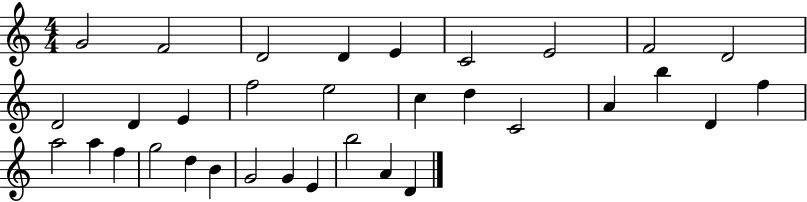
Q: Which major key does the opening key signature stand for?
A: C major